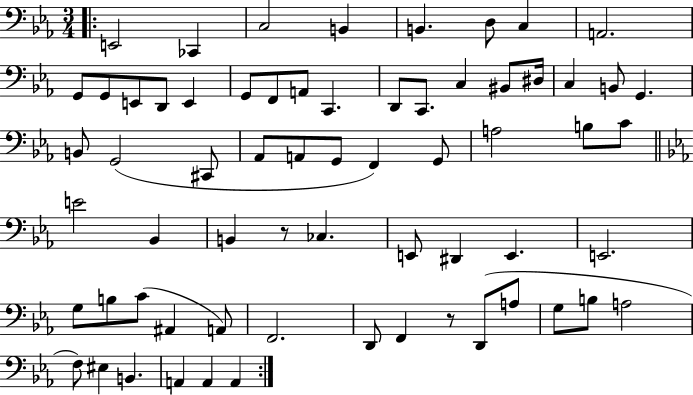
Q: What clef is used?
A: bass